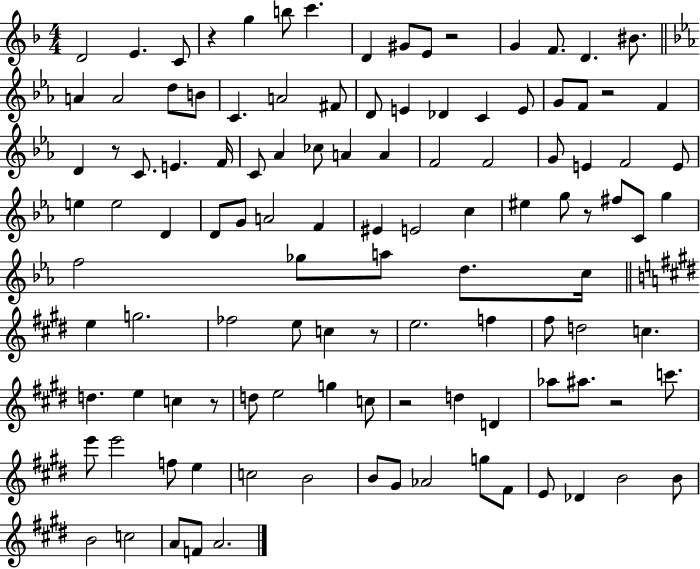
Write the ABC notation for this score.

X:1
T:
M:4/4
L:1/8
K:F
D4 E3 C | z2 g2 =b c'3 | D2 ^G E z4 | G2 F3/2 D3 ^B3/2 ||
K:Cm
=A2 =A4 d =B | C3 =A4 ^F | D =E2 _D2 C2 =E | G F z4 F2 |
D2 z C3/2 =E3 F/2 | C A2 _c =A2 =A2 | F4 F4 | G =E2 F4 =E |
=e2 =e4 D2 | D G =A4 F2 | ^E2 =E4 c2 | ^e2 g z ^f C g2 |
f4 _g =a d3/2 c/2 ||
K:E
e2 =g6 | _f4 e =c2 z | e6 =f2 | f =d4 =c3 |
=d3 e2 =c2 z | =d e4 =g2 =c | z4 =d2 =D2 | _a ^a3/2 z4 =c'3/2 |
e' e'4 =f e2 | =c4 B4 | B G _A4 =g F | E _D2 B4 B |
B4 =c4 | A =F A6 |]